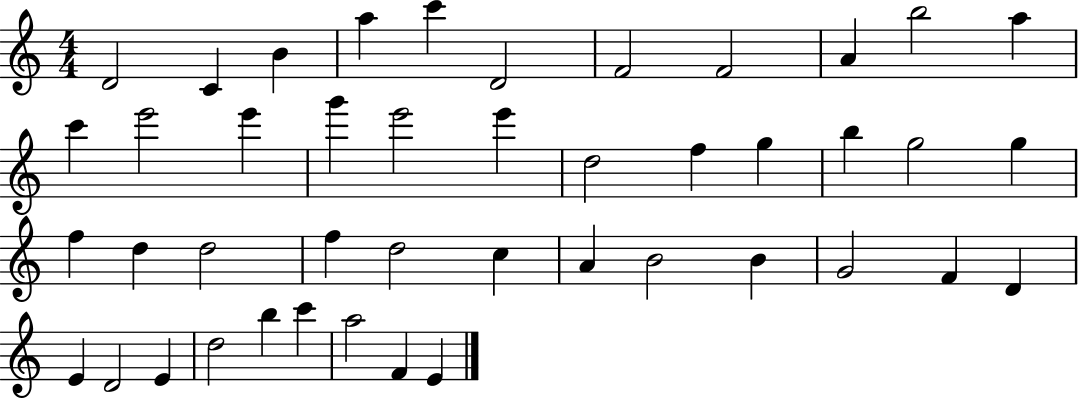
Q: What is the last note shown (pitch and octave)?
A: E4